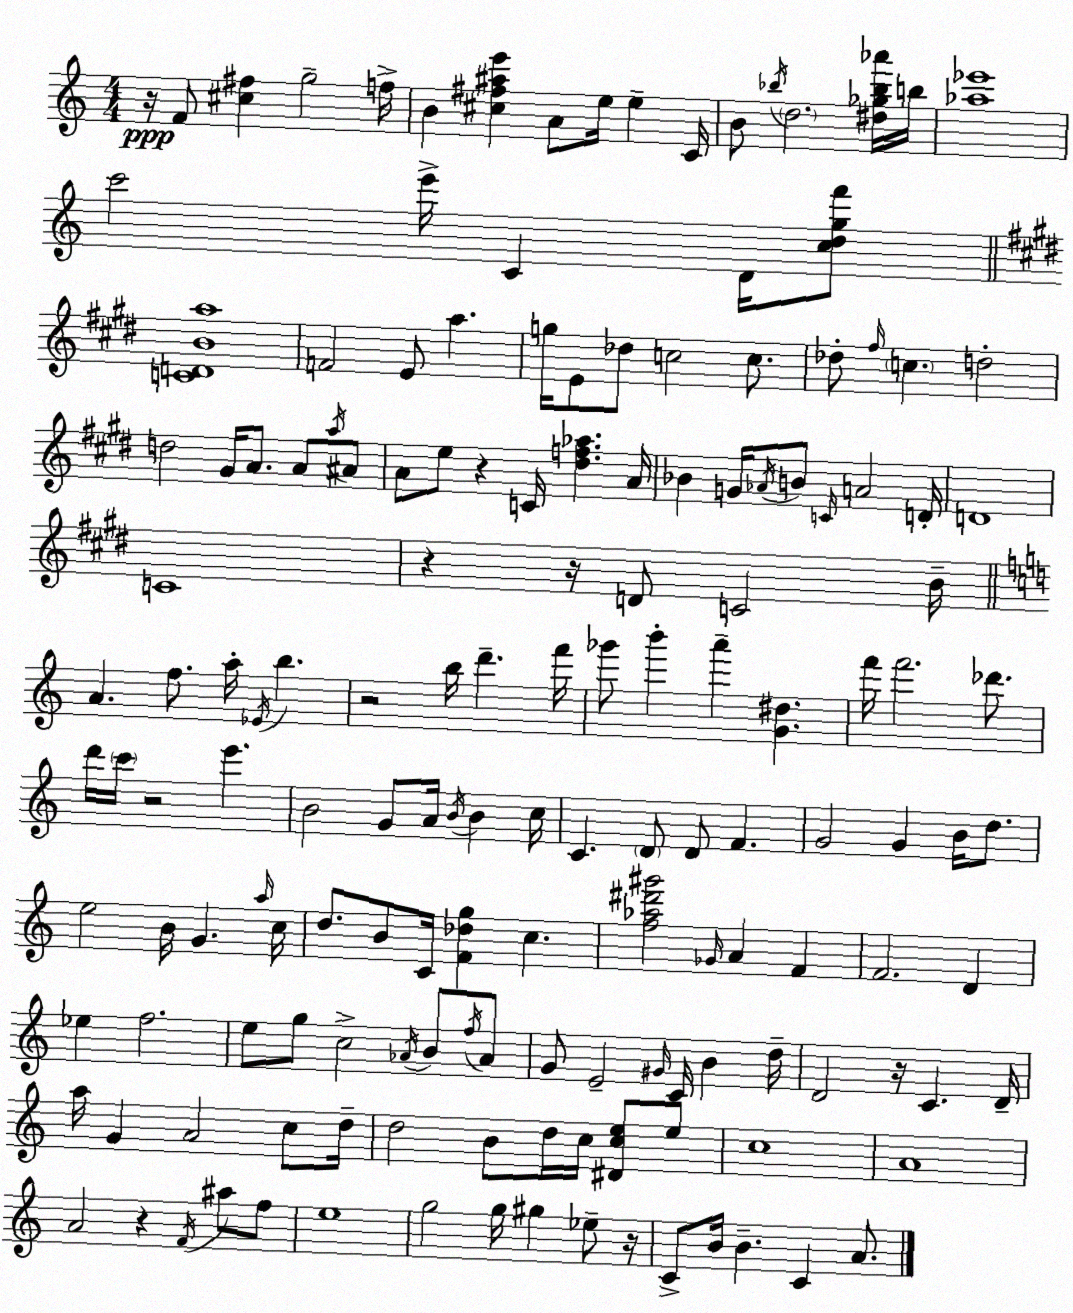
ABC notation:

X:1
T:
M:4/4
L:1/8
K:C
!ppp!z/2 F [^c^f]2 !tenuto!g4 !accent!=f/2 | B2 [^c^f^ae']2 =A e/2 !tenuto!e2 =C/2 | B {/_b/2} d6 [^d_g_b_a']/2 =b/2 | [_a_e']8 |
c'4 !accent!e'/2 C2 D/2 [cdgf'] ||
K:E
[=C=DBa]8 | =F4 E a3 | =g/2 E _d =c4 =c3/2 | ._d {f/2} =c3 .=d4 |
=d4 G/2 A3/2 A {/a/2} ^A | A e z2 =C/2 [d=f_a]3 =A/2 | _B2 =G/2 {/_A/2} =B {=C/2} =A4 .=D/2 | =D8 |
=C8 | z2 z/2 =D =C4 !tenuto!B/2 ||
K:Am
A3 f3/2 .a/2 {/_E/2} b3 | z4 b/2 !tenuto!d'3 f'/2 | _g' .b'2 !tenuto!a'2 [=G^d]3 | f'/2 f'6 _d'3/2 |
d'/2 c'/2 z4 e'3 | B4 G A/2 {/B/2} B2 c/2 | C3 D D F3 | G4 G2 B/2 d3/2 |
e4 B/2 G3 {a/2} c/2 | d3/2 B C/2 [F_dg]2 c3 | [f_a^d'^g']4 {_G/2} =A2 F2 | F6 D2 |
_e2 f6 | e g !accent!c4 {/_A/2} B {/f/2} _A | G !tenuto!E4 {^G/2} C/2 B2 !tenuto!d/2 | D4 z/2 C3 !tenuto!D/2 |
a/2 G2 A4 c !tenuto!d/2 | d4 B d/2 c/2 [^Dce] e | c8 | A8 |
A4 z2 {/F/2} ^a f | e8 | g4 g/2 ^g2 !tenuto!_e z/2 | !accent!C B/2 !tenuto!B3 C2 A3/2 |]